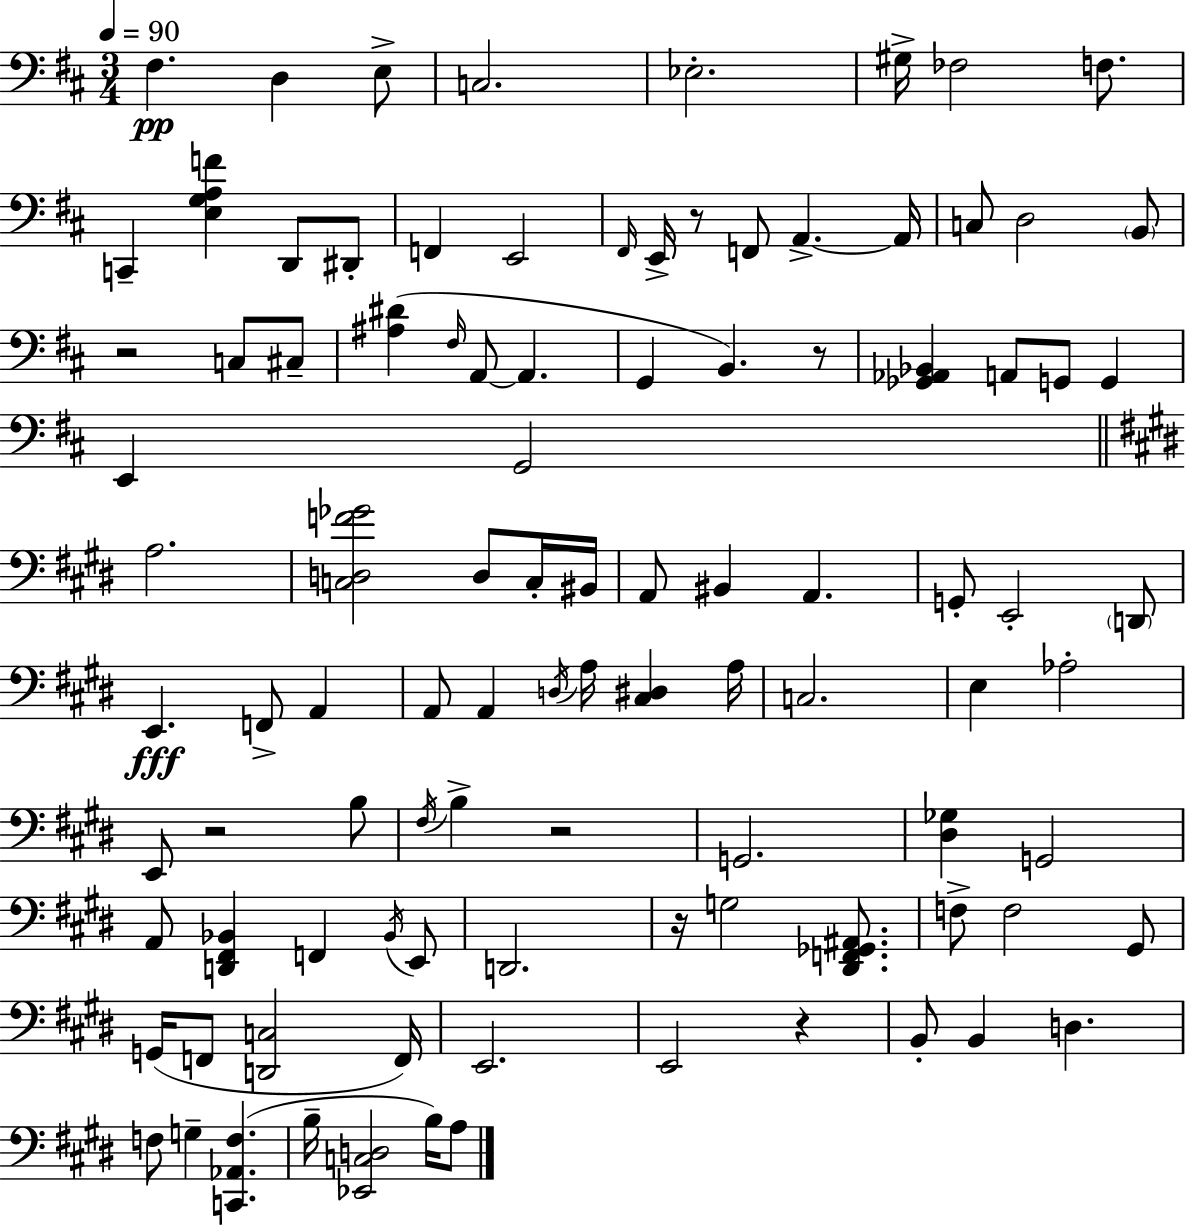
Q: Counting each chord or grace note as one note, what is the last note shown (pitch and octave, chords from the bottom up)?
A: A3